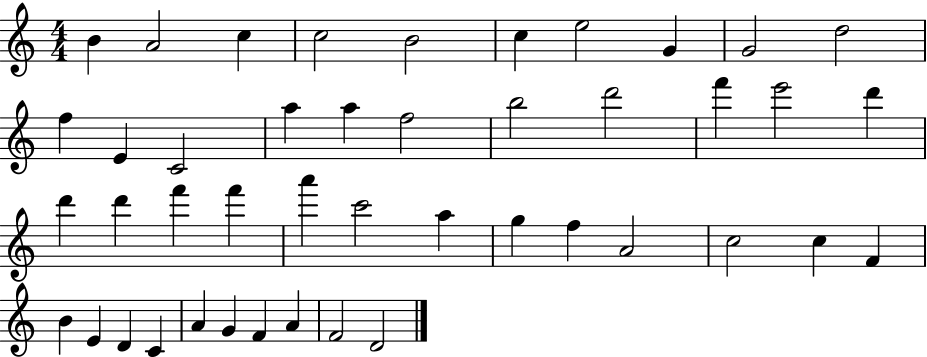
X:1
T:
M:4/4
L:1/8
K:C
B2 A4 c2 | c4 B4 | c2 e4 G2 | G4 d4 |
f2 E2 C4 | a2 a2 f4 | b4 d'4 | f'2 e'4 d'2 |
d'2 d'2 f'2 f'2 | a'2 c'4 a2 | g2 f2 A4 | c4 c2 F2 |
B2 E2 D2 C2 | A2 G2 F2 A2 | F4 D4 |]